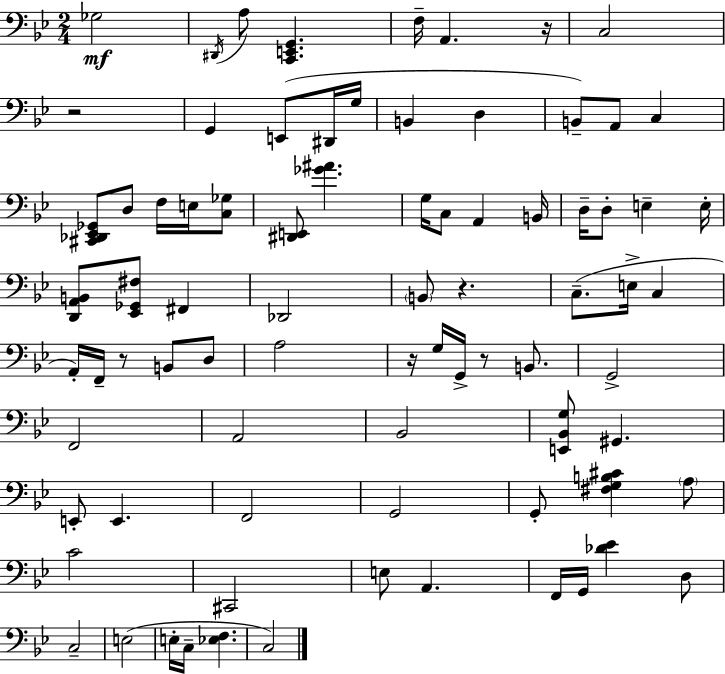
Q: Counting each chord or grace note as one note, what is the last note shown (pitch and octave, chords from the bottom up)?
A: C3